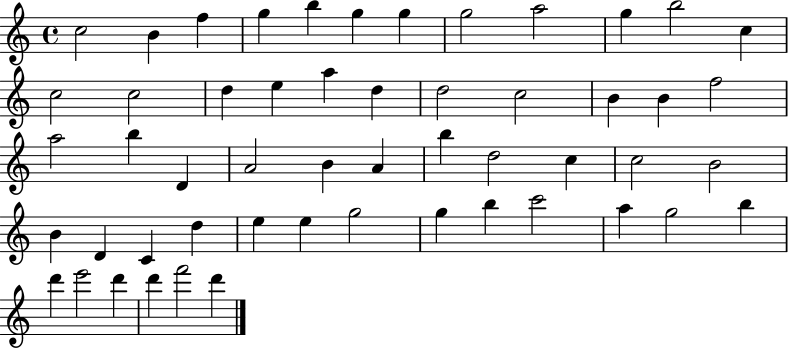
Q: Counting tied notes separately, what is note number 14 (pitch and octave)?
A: C5